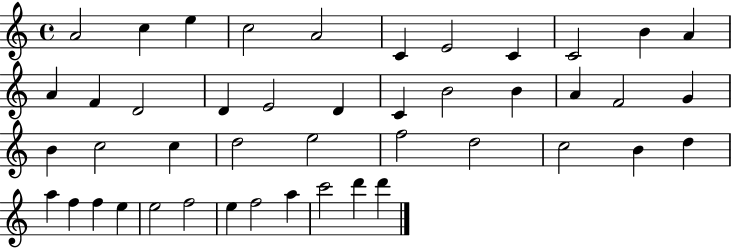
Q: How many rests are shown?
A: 0